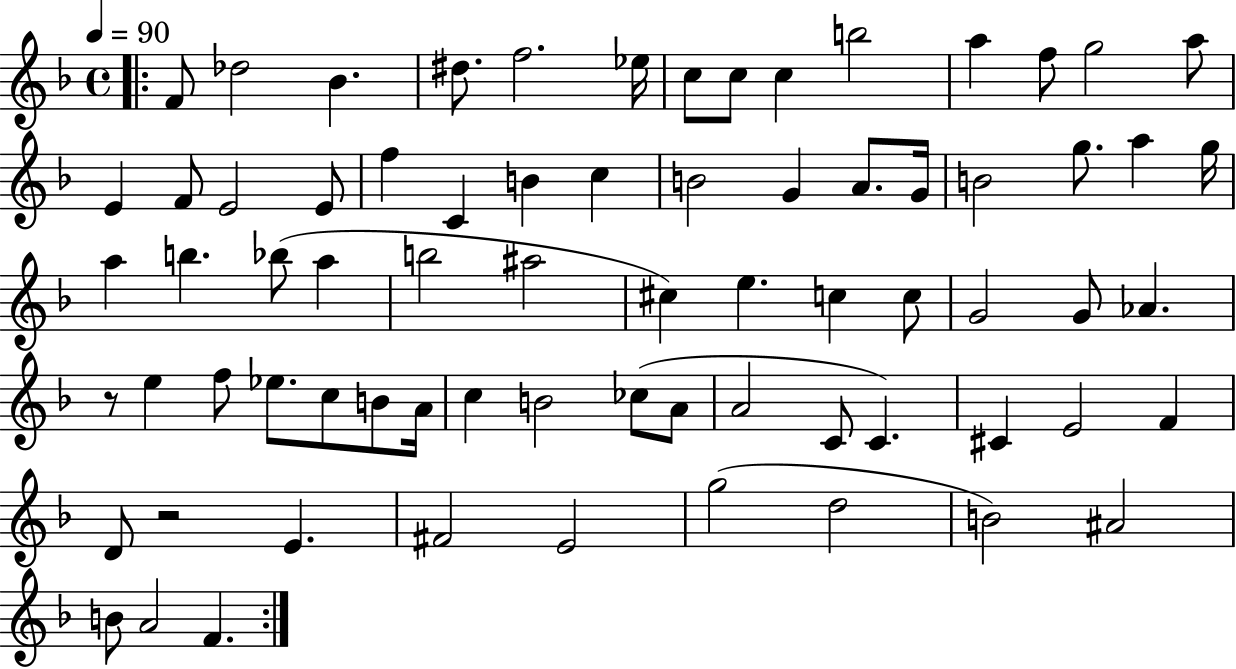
F4/e Db5/h Bb4/q. D#5/e. F5/h. Eb5/s C5/e C5/e C5/q B5/h A5/q F5/e G5/h A5/e E4/q F4/e E4/h E4/e F5/q C4/q B4/q C5/q B4/h G4/q A4/e. G4/s B4/h G5/e. A5/q G5/s A5/q B5/q. Bb5/e A5/q B5/h A#5/h C#5/q E5/q. C5/q C5/e G4/h G4/e Ab4/q. R/e E5/q F5/e Eb5/e. C5/e B4/e A4/s C5/q B4/h Cb5/e A4/e A4/h C4/e C4/q. C#4/q E4/h F4/q D4/e R/h E4/q. F#4/h E4/h G5/h D5/h B4/h A#4/h B4/e A4/h F4/q.